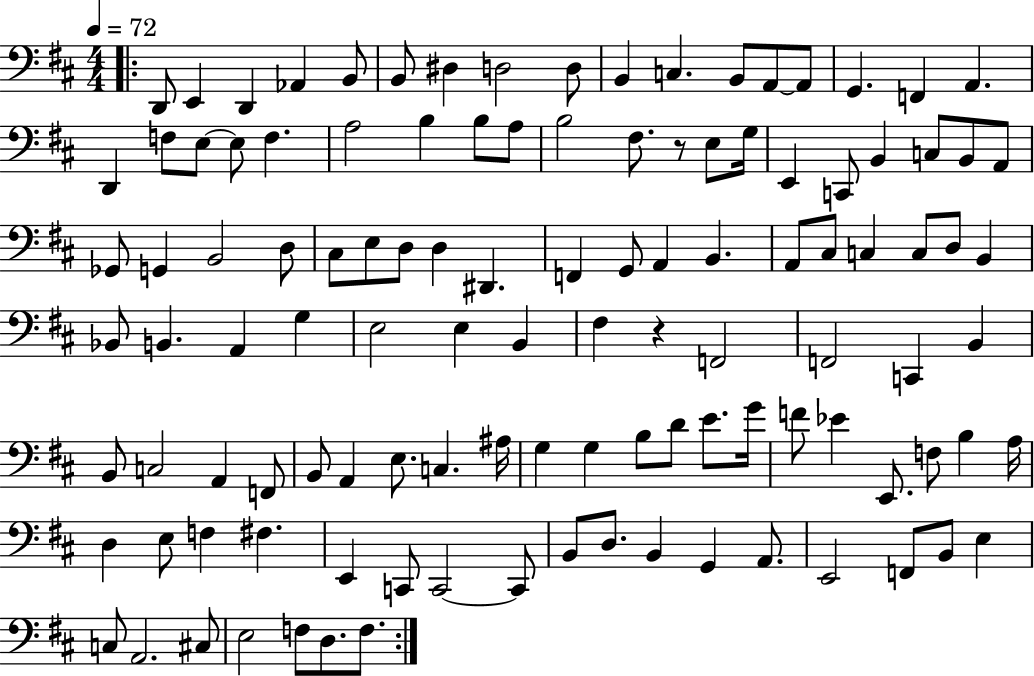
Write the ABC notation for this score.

X:1
T:
M:4/4
L:1/8
Q:1/4=72
K:D clef=bass
|: D,, E,,2 D,,2 _A,,2 B,, | B,, ^D,2 =D,4 =D, | B,,2 =C,3 B,, A,,- A,, | G,,3 =F,,2 A,,3 |
D,,2 =F, E,- E, =F,3 | A,4 B,2 B, A, | B,4 F,3/2 z E, G,/2 | E,,2 =C,, B,,2 =C, B,, A,, |
_G,, =G,,2 B,,4 D, | C, E, D, D,2 ^D,,3 | =F,,2 G,, A,,2 B,,3 | A,, C, =C,2 =C, D, B,,2 |
_B,, =B,,3 A,,2 G,2 | E,4 E,2 B,,2 | F,2 z2 =F,,4 | =F,,4 =C,,2 B,,2 |
B,, =C,4 A,,2 =F,, | B,, A,,2 E,3/2 =C,3 ^A,/2 | G,2 G,2 B, D E3/2 G/2 | =F _E2 =E,,3/2 =F, B,2 A,/2 |
D,2 E, =F,2 ^F,3 | E,,2 =C,, =C,,4- =C,, | B,, D,3/2 B,,2 G,,2 A,,3/2 | E,,4 =F,, B,, E,2 |
=C, A,,6 ^C, | E,4 =F, D,3/2 =F,3/2 :|